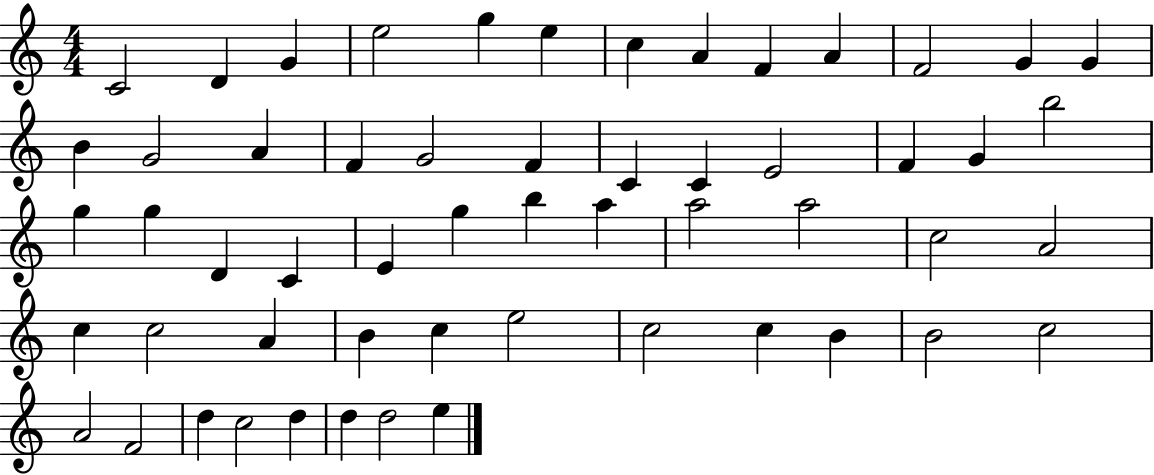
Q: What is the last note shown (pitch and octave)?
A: E5